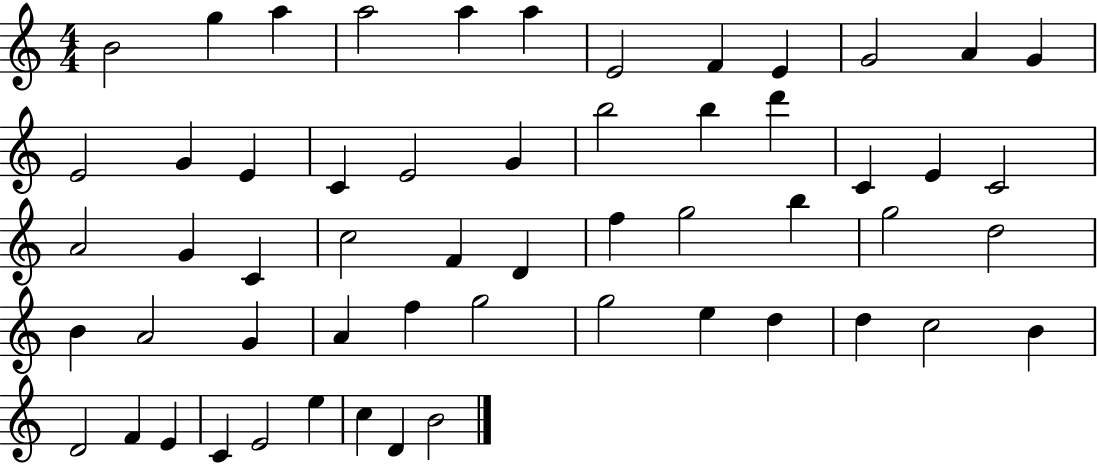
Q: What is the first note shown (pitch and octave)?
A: B4